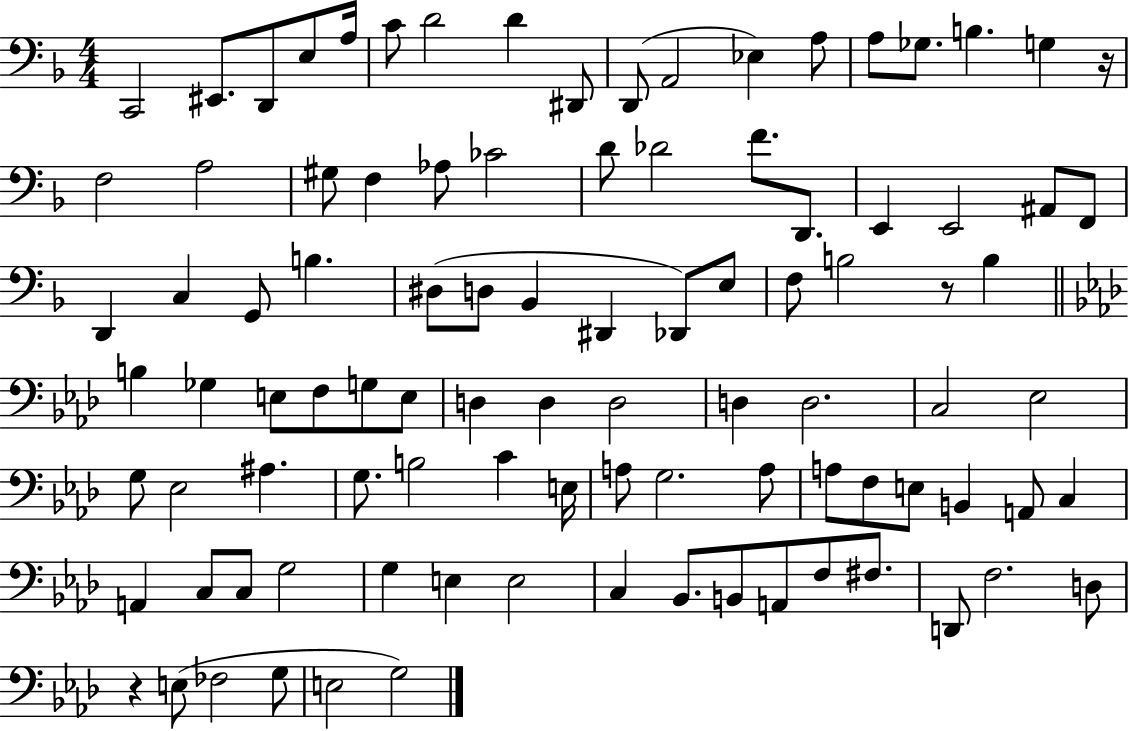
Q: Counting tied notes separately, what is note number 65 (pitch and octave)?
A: A3